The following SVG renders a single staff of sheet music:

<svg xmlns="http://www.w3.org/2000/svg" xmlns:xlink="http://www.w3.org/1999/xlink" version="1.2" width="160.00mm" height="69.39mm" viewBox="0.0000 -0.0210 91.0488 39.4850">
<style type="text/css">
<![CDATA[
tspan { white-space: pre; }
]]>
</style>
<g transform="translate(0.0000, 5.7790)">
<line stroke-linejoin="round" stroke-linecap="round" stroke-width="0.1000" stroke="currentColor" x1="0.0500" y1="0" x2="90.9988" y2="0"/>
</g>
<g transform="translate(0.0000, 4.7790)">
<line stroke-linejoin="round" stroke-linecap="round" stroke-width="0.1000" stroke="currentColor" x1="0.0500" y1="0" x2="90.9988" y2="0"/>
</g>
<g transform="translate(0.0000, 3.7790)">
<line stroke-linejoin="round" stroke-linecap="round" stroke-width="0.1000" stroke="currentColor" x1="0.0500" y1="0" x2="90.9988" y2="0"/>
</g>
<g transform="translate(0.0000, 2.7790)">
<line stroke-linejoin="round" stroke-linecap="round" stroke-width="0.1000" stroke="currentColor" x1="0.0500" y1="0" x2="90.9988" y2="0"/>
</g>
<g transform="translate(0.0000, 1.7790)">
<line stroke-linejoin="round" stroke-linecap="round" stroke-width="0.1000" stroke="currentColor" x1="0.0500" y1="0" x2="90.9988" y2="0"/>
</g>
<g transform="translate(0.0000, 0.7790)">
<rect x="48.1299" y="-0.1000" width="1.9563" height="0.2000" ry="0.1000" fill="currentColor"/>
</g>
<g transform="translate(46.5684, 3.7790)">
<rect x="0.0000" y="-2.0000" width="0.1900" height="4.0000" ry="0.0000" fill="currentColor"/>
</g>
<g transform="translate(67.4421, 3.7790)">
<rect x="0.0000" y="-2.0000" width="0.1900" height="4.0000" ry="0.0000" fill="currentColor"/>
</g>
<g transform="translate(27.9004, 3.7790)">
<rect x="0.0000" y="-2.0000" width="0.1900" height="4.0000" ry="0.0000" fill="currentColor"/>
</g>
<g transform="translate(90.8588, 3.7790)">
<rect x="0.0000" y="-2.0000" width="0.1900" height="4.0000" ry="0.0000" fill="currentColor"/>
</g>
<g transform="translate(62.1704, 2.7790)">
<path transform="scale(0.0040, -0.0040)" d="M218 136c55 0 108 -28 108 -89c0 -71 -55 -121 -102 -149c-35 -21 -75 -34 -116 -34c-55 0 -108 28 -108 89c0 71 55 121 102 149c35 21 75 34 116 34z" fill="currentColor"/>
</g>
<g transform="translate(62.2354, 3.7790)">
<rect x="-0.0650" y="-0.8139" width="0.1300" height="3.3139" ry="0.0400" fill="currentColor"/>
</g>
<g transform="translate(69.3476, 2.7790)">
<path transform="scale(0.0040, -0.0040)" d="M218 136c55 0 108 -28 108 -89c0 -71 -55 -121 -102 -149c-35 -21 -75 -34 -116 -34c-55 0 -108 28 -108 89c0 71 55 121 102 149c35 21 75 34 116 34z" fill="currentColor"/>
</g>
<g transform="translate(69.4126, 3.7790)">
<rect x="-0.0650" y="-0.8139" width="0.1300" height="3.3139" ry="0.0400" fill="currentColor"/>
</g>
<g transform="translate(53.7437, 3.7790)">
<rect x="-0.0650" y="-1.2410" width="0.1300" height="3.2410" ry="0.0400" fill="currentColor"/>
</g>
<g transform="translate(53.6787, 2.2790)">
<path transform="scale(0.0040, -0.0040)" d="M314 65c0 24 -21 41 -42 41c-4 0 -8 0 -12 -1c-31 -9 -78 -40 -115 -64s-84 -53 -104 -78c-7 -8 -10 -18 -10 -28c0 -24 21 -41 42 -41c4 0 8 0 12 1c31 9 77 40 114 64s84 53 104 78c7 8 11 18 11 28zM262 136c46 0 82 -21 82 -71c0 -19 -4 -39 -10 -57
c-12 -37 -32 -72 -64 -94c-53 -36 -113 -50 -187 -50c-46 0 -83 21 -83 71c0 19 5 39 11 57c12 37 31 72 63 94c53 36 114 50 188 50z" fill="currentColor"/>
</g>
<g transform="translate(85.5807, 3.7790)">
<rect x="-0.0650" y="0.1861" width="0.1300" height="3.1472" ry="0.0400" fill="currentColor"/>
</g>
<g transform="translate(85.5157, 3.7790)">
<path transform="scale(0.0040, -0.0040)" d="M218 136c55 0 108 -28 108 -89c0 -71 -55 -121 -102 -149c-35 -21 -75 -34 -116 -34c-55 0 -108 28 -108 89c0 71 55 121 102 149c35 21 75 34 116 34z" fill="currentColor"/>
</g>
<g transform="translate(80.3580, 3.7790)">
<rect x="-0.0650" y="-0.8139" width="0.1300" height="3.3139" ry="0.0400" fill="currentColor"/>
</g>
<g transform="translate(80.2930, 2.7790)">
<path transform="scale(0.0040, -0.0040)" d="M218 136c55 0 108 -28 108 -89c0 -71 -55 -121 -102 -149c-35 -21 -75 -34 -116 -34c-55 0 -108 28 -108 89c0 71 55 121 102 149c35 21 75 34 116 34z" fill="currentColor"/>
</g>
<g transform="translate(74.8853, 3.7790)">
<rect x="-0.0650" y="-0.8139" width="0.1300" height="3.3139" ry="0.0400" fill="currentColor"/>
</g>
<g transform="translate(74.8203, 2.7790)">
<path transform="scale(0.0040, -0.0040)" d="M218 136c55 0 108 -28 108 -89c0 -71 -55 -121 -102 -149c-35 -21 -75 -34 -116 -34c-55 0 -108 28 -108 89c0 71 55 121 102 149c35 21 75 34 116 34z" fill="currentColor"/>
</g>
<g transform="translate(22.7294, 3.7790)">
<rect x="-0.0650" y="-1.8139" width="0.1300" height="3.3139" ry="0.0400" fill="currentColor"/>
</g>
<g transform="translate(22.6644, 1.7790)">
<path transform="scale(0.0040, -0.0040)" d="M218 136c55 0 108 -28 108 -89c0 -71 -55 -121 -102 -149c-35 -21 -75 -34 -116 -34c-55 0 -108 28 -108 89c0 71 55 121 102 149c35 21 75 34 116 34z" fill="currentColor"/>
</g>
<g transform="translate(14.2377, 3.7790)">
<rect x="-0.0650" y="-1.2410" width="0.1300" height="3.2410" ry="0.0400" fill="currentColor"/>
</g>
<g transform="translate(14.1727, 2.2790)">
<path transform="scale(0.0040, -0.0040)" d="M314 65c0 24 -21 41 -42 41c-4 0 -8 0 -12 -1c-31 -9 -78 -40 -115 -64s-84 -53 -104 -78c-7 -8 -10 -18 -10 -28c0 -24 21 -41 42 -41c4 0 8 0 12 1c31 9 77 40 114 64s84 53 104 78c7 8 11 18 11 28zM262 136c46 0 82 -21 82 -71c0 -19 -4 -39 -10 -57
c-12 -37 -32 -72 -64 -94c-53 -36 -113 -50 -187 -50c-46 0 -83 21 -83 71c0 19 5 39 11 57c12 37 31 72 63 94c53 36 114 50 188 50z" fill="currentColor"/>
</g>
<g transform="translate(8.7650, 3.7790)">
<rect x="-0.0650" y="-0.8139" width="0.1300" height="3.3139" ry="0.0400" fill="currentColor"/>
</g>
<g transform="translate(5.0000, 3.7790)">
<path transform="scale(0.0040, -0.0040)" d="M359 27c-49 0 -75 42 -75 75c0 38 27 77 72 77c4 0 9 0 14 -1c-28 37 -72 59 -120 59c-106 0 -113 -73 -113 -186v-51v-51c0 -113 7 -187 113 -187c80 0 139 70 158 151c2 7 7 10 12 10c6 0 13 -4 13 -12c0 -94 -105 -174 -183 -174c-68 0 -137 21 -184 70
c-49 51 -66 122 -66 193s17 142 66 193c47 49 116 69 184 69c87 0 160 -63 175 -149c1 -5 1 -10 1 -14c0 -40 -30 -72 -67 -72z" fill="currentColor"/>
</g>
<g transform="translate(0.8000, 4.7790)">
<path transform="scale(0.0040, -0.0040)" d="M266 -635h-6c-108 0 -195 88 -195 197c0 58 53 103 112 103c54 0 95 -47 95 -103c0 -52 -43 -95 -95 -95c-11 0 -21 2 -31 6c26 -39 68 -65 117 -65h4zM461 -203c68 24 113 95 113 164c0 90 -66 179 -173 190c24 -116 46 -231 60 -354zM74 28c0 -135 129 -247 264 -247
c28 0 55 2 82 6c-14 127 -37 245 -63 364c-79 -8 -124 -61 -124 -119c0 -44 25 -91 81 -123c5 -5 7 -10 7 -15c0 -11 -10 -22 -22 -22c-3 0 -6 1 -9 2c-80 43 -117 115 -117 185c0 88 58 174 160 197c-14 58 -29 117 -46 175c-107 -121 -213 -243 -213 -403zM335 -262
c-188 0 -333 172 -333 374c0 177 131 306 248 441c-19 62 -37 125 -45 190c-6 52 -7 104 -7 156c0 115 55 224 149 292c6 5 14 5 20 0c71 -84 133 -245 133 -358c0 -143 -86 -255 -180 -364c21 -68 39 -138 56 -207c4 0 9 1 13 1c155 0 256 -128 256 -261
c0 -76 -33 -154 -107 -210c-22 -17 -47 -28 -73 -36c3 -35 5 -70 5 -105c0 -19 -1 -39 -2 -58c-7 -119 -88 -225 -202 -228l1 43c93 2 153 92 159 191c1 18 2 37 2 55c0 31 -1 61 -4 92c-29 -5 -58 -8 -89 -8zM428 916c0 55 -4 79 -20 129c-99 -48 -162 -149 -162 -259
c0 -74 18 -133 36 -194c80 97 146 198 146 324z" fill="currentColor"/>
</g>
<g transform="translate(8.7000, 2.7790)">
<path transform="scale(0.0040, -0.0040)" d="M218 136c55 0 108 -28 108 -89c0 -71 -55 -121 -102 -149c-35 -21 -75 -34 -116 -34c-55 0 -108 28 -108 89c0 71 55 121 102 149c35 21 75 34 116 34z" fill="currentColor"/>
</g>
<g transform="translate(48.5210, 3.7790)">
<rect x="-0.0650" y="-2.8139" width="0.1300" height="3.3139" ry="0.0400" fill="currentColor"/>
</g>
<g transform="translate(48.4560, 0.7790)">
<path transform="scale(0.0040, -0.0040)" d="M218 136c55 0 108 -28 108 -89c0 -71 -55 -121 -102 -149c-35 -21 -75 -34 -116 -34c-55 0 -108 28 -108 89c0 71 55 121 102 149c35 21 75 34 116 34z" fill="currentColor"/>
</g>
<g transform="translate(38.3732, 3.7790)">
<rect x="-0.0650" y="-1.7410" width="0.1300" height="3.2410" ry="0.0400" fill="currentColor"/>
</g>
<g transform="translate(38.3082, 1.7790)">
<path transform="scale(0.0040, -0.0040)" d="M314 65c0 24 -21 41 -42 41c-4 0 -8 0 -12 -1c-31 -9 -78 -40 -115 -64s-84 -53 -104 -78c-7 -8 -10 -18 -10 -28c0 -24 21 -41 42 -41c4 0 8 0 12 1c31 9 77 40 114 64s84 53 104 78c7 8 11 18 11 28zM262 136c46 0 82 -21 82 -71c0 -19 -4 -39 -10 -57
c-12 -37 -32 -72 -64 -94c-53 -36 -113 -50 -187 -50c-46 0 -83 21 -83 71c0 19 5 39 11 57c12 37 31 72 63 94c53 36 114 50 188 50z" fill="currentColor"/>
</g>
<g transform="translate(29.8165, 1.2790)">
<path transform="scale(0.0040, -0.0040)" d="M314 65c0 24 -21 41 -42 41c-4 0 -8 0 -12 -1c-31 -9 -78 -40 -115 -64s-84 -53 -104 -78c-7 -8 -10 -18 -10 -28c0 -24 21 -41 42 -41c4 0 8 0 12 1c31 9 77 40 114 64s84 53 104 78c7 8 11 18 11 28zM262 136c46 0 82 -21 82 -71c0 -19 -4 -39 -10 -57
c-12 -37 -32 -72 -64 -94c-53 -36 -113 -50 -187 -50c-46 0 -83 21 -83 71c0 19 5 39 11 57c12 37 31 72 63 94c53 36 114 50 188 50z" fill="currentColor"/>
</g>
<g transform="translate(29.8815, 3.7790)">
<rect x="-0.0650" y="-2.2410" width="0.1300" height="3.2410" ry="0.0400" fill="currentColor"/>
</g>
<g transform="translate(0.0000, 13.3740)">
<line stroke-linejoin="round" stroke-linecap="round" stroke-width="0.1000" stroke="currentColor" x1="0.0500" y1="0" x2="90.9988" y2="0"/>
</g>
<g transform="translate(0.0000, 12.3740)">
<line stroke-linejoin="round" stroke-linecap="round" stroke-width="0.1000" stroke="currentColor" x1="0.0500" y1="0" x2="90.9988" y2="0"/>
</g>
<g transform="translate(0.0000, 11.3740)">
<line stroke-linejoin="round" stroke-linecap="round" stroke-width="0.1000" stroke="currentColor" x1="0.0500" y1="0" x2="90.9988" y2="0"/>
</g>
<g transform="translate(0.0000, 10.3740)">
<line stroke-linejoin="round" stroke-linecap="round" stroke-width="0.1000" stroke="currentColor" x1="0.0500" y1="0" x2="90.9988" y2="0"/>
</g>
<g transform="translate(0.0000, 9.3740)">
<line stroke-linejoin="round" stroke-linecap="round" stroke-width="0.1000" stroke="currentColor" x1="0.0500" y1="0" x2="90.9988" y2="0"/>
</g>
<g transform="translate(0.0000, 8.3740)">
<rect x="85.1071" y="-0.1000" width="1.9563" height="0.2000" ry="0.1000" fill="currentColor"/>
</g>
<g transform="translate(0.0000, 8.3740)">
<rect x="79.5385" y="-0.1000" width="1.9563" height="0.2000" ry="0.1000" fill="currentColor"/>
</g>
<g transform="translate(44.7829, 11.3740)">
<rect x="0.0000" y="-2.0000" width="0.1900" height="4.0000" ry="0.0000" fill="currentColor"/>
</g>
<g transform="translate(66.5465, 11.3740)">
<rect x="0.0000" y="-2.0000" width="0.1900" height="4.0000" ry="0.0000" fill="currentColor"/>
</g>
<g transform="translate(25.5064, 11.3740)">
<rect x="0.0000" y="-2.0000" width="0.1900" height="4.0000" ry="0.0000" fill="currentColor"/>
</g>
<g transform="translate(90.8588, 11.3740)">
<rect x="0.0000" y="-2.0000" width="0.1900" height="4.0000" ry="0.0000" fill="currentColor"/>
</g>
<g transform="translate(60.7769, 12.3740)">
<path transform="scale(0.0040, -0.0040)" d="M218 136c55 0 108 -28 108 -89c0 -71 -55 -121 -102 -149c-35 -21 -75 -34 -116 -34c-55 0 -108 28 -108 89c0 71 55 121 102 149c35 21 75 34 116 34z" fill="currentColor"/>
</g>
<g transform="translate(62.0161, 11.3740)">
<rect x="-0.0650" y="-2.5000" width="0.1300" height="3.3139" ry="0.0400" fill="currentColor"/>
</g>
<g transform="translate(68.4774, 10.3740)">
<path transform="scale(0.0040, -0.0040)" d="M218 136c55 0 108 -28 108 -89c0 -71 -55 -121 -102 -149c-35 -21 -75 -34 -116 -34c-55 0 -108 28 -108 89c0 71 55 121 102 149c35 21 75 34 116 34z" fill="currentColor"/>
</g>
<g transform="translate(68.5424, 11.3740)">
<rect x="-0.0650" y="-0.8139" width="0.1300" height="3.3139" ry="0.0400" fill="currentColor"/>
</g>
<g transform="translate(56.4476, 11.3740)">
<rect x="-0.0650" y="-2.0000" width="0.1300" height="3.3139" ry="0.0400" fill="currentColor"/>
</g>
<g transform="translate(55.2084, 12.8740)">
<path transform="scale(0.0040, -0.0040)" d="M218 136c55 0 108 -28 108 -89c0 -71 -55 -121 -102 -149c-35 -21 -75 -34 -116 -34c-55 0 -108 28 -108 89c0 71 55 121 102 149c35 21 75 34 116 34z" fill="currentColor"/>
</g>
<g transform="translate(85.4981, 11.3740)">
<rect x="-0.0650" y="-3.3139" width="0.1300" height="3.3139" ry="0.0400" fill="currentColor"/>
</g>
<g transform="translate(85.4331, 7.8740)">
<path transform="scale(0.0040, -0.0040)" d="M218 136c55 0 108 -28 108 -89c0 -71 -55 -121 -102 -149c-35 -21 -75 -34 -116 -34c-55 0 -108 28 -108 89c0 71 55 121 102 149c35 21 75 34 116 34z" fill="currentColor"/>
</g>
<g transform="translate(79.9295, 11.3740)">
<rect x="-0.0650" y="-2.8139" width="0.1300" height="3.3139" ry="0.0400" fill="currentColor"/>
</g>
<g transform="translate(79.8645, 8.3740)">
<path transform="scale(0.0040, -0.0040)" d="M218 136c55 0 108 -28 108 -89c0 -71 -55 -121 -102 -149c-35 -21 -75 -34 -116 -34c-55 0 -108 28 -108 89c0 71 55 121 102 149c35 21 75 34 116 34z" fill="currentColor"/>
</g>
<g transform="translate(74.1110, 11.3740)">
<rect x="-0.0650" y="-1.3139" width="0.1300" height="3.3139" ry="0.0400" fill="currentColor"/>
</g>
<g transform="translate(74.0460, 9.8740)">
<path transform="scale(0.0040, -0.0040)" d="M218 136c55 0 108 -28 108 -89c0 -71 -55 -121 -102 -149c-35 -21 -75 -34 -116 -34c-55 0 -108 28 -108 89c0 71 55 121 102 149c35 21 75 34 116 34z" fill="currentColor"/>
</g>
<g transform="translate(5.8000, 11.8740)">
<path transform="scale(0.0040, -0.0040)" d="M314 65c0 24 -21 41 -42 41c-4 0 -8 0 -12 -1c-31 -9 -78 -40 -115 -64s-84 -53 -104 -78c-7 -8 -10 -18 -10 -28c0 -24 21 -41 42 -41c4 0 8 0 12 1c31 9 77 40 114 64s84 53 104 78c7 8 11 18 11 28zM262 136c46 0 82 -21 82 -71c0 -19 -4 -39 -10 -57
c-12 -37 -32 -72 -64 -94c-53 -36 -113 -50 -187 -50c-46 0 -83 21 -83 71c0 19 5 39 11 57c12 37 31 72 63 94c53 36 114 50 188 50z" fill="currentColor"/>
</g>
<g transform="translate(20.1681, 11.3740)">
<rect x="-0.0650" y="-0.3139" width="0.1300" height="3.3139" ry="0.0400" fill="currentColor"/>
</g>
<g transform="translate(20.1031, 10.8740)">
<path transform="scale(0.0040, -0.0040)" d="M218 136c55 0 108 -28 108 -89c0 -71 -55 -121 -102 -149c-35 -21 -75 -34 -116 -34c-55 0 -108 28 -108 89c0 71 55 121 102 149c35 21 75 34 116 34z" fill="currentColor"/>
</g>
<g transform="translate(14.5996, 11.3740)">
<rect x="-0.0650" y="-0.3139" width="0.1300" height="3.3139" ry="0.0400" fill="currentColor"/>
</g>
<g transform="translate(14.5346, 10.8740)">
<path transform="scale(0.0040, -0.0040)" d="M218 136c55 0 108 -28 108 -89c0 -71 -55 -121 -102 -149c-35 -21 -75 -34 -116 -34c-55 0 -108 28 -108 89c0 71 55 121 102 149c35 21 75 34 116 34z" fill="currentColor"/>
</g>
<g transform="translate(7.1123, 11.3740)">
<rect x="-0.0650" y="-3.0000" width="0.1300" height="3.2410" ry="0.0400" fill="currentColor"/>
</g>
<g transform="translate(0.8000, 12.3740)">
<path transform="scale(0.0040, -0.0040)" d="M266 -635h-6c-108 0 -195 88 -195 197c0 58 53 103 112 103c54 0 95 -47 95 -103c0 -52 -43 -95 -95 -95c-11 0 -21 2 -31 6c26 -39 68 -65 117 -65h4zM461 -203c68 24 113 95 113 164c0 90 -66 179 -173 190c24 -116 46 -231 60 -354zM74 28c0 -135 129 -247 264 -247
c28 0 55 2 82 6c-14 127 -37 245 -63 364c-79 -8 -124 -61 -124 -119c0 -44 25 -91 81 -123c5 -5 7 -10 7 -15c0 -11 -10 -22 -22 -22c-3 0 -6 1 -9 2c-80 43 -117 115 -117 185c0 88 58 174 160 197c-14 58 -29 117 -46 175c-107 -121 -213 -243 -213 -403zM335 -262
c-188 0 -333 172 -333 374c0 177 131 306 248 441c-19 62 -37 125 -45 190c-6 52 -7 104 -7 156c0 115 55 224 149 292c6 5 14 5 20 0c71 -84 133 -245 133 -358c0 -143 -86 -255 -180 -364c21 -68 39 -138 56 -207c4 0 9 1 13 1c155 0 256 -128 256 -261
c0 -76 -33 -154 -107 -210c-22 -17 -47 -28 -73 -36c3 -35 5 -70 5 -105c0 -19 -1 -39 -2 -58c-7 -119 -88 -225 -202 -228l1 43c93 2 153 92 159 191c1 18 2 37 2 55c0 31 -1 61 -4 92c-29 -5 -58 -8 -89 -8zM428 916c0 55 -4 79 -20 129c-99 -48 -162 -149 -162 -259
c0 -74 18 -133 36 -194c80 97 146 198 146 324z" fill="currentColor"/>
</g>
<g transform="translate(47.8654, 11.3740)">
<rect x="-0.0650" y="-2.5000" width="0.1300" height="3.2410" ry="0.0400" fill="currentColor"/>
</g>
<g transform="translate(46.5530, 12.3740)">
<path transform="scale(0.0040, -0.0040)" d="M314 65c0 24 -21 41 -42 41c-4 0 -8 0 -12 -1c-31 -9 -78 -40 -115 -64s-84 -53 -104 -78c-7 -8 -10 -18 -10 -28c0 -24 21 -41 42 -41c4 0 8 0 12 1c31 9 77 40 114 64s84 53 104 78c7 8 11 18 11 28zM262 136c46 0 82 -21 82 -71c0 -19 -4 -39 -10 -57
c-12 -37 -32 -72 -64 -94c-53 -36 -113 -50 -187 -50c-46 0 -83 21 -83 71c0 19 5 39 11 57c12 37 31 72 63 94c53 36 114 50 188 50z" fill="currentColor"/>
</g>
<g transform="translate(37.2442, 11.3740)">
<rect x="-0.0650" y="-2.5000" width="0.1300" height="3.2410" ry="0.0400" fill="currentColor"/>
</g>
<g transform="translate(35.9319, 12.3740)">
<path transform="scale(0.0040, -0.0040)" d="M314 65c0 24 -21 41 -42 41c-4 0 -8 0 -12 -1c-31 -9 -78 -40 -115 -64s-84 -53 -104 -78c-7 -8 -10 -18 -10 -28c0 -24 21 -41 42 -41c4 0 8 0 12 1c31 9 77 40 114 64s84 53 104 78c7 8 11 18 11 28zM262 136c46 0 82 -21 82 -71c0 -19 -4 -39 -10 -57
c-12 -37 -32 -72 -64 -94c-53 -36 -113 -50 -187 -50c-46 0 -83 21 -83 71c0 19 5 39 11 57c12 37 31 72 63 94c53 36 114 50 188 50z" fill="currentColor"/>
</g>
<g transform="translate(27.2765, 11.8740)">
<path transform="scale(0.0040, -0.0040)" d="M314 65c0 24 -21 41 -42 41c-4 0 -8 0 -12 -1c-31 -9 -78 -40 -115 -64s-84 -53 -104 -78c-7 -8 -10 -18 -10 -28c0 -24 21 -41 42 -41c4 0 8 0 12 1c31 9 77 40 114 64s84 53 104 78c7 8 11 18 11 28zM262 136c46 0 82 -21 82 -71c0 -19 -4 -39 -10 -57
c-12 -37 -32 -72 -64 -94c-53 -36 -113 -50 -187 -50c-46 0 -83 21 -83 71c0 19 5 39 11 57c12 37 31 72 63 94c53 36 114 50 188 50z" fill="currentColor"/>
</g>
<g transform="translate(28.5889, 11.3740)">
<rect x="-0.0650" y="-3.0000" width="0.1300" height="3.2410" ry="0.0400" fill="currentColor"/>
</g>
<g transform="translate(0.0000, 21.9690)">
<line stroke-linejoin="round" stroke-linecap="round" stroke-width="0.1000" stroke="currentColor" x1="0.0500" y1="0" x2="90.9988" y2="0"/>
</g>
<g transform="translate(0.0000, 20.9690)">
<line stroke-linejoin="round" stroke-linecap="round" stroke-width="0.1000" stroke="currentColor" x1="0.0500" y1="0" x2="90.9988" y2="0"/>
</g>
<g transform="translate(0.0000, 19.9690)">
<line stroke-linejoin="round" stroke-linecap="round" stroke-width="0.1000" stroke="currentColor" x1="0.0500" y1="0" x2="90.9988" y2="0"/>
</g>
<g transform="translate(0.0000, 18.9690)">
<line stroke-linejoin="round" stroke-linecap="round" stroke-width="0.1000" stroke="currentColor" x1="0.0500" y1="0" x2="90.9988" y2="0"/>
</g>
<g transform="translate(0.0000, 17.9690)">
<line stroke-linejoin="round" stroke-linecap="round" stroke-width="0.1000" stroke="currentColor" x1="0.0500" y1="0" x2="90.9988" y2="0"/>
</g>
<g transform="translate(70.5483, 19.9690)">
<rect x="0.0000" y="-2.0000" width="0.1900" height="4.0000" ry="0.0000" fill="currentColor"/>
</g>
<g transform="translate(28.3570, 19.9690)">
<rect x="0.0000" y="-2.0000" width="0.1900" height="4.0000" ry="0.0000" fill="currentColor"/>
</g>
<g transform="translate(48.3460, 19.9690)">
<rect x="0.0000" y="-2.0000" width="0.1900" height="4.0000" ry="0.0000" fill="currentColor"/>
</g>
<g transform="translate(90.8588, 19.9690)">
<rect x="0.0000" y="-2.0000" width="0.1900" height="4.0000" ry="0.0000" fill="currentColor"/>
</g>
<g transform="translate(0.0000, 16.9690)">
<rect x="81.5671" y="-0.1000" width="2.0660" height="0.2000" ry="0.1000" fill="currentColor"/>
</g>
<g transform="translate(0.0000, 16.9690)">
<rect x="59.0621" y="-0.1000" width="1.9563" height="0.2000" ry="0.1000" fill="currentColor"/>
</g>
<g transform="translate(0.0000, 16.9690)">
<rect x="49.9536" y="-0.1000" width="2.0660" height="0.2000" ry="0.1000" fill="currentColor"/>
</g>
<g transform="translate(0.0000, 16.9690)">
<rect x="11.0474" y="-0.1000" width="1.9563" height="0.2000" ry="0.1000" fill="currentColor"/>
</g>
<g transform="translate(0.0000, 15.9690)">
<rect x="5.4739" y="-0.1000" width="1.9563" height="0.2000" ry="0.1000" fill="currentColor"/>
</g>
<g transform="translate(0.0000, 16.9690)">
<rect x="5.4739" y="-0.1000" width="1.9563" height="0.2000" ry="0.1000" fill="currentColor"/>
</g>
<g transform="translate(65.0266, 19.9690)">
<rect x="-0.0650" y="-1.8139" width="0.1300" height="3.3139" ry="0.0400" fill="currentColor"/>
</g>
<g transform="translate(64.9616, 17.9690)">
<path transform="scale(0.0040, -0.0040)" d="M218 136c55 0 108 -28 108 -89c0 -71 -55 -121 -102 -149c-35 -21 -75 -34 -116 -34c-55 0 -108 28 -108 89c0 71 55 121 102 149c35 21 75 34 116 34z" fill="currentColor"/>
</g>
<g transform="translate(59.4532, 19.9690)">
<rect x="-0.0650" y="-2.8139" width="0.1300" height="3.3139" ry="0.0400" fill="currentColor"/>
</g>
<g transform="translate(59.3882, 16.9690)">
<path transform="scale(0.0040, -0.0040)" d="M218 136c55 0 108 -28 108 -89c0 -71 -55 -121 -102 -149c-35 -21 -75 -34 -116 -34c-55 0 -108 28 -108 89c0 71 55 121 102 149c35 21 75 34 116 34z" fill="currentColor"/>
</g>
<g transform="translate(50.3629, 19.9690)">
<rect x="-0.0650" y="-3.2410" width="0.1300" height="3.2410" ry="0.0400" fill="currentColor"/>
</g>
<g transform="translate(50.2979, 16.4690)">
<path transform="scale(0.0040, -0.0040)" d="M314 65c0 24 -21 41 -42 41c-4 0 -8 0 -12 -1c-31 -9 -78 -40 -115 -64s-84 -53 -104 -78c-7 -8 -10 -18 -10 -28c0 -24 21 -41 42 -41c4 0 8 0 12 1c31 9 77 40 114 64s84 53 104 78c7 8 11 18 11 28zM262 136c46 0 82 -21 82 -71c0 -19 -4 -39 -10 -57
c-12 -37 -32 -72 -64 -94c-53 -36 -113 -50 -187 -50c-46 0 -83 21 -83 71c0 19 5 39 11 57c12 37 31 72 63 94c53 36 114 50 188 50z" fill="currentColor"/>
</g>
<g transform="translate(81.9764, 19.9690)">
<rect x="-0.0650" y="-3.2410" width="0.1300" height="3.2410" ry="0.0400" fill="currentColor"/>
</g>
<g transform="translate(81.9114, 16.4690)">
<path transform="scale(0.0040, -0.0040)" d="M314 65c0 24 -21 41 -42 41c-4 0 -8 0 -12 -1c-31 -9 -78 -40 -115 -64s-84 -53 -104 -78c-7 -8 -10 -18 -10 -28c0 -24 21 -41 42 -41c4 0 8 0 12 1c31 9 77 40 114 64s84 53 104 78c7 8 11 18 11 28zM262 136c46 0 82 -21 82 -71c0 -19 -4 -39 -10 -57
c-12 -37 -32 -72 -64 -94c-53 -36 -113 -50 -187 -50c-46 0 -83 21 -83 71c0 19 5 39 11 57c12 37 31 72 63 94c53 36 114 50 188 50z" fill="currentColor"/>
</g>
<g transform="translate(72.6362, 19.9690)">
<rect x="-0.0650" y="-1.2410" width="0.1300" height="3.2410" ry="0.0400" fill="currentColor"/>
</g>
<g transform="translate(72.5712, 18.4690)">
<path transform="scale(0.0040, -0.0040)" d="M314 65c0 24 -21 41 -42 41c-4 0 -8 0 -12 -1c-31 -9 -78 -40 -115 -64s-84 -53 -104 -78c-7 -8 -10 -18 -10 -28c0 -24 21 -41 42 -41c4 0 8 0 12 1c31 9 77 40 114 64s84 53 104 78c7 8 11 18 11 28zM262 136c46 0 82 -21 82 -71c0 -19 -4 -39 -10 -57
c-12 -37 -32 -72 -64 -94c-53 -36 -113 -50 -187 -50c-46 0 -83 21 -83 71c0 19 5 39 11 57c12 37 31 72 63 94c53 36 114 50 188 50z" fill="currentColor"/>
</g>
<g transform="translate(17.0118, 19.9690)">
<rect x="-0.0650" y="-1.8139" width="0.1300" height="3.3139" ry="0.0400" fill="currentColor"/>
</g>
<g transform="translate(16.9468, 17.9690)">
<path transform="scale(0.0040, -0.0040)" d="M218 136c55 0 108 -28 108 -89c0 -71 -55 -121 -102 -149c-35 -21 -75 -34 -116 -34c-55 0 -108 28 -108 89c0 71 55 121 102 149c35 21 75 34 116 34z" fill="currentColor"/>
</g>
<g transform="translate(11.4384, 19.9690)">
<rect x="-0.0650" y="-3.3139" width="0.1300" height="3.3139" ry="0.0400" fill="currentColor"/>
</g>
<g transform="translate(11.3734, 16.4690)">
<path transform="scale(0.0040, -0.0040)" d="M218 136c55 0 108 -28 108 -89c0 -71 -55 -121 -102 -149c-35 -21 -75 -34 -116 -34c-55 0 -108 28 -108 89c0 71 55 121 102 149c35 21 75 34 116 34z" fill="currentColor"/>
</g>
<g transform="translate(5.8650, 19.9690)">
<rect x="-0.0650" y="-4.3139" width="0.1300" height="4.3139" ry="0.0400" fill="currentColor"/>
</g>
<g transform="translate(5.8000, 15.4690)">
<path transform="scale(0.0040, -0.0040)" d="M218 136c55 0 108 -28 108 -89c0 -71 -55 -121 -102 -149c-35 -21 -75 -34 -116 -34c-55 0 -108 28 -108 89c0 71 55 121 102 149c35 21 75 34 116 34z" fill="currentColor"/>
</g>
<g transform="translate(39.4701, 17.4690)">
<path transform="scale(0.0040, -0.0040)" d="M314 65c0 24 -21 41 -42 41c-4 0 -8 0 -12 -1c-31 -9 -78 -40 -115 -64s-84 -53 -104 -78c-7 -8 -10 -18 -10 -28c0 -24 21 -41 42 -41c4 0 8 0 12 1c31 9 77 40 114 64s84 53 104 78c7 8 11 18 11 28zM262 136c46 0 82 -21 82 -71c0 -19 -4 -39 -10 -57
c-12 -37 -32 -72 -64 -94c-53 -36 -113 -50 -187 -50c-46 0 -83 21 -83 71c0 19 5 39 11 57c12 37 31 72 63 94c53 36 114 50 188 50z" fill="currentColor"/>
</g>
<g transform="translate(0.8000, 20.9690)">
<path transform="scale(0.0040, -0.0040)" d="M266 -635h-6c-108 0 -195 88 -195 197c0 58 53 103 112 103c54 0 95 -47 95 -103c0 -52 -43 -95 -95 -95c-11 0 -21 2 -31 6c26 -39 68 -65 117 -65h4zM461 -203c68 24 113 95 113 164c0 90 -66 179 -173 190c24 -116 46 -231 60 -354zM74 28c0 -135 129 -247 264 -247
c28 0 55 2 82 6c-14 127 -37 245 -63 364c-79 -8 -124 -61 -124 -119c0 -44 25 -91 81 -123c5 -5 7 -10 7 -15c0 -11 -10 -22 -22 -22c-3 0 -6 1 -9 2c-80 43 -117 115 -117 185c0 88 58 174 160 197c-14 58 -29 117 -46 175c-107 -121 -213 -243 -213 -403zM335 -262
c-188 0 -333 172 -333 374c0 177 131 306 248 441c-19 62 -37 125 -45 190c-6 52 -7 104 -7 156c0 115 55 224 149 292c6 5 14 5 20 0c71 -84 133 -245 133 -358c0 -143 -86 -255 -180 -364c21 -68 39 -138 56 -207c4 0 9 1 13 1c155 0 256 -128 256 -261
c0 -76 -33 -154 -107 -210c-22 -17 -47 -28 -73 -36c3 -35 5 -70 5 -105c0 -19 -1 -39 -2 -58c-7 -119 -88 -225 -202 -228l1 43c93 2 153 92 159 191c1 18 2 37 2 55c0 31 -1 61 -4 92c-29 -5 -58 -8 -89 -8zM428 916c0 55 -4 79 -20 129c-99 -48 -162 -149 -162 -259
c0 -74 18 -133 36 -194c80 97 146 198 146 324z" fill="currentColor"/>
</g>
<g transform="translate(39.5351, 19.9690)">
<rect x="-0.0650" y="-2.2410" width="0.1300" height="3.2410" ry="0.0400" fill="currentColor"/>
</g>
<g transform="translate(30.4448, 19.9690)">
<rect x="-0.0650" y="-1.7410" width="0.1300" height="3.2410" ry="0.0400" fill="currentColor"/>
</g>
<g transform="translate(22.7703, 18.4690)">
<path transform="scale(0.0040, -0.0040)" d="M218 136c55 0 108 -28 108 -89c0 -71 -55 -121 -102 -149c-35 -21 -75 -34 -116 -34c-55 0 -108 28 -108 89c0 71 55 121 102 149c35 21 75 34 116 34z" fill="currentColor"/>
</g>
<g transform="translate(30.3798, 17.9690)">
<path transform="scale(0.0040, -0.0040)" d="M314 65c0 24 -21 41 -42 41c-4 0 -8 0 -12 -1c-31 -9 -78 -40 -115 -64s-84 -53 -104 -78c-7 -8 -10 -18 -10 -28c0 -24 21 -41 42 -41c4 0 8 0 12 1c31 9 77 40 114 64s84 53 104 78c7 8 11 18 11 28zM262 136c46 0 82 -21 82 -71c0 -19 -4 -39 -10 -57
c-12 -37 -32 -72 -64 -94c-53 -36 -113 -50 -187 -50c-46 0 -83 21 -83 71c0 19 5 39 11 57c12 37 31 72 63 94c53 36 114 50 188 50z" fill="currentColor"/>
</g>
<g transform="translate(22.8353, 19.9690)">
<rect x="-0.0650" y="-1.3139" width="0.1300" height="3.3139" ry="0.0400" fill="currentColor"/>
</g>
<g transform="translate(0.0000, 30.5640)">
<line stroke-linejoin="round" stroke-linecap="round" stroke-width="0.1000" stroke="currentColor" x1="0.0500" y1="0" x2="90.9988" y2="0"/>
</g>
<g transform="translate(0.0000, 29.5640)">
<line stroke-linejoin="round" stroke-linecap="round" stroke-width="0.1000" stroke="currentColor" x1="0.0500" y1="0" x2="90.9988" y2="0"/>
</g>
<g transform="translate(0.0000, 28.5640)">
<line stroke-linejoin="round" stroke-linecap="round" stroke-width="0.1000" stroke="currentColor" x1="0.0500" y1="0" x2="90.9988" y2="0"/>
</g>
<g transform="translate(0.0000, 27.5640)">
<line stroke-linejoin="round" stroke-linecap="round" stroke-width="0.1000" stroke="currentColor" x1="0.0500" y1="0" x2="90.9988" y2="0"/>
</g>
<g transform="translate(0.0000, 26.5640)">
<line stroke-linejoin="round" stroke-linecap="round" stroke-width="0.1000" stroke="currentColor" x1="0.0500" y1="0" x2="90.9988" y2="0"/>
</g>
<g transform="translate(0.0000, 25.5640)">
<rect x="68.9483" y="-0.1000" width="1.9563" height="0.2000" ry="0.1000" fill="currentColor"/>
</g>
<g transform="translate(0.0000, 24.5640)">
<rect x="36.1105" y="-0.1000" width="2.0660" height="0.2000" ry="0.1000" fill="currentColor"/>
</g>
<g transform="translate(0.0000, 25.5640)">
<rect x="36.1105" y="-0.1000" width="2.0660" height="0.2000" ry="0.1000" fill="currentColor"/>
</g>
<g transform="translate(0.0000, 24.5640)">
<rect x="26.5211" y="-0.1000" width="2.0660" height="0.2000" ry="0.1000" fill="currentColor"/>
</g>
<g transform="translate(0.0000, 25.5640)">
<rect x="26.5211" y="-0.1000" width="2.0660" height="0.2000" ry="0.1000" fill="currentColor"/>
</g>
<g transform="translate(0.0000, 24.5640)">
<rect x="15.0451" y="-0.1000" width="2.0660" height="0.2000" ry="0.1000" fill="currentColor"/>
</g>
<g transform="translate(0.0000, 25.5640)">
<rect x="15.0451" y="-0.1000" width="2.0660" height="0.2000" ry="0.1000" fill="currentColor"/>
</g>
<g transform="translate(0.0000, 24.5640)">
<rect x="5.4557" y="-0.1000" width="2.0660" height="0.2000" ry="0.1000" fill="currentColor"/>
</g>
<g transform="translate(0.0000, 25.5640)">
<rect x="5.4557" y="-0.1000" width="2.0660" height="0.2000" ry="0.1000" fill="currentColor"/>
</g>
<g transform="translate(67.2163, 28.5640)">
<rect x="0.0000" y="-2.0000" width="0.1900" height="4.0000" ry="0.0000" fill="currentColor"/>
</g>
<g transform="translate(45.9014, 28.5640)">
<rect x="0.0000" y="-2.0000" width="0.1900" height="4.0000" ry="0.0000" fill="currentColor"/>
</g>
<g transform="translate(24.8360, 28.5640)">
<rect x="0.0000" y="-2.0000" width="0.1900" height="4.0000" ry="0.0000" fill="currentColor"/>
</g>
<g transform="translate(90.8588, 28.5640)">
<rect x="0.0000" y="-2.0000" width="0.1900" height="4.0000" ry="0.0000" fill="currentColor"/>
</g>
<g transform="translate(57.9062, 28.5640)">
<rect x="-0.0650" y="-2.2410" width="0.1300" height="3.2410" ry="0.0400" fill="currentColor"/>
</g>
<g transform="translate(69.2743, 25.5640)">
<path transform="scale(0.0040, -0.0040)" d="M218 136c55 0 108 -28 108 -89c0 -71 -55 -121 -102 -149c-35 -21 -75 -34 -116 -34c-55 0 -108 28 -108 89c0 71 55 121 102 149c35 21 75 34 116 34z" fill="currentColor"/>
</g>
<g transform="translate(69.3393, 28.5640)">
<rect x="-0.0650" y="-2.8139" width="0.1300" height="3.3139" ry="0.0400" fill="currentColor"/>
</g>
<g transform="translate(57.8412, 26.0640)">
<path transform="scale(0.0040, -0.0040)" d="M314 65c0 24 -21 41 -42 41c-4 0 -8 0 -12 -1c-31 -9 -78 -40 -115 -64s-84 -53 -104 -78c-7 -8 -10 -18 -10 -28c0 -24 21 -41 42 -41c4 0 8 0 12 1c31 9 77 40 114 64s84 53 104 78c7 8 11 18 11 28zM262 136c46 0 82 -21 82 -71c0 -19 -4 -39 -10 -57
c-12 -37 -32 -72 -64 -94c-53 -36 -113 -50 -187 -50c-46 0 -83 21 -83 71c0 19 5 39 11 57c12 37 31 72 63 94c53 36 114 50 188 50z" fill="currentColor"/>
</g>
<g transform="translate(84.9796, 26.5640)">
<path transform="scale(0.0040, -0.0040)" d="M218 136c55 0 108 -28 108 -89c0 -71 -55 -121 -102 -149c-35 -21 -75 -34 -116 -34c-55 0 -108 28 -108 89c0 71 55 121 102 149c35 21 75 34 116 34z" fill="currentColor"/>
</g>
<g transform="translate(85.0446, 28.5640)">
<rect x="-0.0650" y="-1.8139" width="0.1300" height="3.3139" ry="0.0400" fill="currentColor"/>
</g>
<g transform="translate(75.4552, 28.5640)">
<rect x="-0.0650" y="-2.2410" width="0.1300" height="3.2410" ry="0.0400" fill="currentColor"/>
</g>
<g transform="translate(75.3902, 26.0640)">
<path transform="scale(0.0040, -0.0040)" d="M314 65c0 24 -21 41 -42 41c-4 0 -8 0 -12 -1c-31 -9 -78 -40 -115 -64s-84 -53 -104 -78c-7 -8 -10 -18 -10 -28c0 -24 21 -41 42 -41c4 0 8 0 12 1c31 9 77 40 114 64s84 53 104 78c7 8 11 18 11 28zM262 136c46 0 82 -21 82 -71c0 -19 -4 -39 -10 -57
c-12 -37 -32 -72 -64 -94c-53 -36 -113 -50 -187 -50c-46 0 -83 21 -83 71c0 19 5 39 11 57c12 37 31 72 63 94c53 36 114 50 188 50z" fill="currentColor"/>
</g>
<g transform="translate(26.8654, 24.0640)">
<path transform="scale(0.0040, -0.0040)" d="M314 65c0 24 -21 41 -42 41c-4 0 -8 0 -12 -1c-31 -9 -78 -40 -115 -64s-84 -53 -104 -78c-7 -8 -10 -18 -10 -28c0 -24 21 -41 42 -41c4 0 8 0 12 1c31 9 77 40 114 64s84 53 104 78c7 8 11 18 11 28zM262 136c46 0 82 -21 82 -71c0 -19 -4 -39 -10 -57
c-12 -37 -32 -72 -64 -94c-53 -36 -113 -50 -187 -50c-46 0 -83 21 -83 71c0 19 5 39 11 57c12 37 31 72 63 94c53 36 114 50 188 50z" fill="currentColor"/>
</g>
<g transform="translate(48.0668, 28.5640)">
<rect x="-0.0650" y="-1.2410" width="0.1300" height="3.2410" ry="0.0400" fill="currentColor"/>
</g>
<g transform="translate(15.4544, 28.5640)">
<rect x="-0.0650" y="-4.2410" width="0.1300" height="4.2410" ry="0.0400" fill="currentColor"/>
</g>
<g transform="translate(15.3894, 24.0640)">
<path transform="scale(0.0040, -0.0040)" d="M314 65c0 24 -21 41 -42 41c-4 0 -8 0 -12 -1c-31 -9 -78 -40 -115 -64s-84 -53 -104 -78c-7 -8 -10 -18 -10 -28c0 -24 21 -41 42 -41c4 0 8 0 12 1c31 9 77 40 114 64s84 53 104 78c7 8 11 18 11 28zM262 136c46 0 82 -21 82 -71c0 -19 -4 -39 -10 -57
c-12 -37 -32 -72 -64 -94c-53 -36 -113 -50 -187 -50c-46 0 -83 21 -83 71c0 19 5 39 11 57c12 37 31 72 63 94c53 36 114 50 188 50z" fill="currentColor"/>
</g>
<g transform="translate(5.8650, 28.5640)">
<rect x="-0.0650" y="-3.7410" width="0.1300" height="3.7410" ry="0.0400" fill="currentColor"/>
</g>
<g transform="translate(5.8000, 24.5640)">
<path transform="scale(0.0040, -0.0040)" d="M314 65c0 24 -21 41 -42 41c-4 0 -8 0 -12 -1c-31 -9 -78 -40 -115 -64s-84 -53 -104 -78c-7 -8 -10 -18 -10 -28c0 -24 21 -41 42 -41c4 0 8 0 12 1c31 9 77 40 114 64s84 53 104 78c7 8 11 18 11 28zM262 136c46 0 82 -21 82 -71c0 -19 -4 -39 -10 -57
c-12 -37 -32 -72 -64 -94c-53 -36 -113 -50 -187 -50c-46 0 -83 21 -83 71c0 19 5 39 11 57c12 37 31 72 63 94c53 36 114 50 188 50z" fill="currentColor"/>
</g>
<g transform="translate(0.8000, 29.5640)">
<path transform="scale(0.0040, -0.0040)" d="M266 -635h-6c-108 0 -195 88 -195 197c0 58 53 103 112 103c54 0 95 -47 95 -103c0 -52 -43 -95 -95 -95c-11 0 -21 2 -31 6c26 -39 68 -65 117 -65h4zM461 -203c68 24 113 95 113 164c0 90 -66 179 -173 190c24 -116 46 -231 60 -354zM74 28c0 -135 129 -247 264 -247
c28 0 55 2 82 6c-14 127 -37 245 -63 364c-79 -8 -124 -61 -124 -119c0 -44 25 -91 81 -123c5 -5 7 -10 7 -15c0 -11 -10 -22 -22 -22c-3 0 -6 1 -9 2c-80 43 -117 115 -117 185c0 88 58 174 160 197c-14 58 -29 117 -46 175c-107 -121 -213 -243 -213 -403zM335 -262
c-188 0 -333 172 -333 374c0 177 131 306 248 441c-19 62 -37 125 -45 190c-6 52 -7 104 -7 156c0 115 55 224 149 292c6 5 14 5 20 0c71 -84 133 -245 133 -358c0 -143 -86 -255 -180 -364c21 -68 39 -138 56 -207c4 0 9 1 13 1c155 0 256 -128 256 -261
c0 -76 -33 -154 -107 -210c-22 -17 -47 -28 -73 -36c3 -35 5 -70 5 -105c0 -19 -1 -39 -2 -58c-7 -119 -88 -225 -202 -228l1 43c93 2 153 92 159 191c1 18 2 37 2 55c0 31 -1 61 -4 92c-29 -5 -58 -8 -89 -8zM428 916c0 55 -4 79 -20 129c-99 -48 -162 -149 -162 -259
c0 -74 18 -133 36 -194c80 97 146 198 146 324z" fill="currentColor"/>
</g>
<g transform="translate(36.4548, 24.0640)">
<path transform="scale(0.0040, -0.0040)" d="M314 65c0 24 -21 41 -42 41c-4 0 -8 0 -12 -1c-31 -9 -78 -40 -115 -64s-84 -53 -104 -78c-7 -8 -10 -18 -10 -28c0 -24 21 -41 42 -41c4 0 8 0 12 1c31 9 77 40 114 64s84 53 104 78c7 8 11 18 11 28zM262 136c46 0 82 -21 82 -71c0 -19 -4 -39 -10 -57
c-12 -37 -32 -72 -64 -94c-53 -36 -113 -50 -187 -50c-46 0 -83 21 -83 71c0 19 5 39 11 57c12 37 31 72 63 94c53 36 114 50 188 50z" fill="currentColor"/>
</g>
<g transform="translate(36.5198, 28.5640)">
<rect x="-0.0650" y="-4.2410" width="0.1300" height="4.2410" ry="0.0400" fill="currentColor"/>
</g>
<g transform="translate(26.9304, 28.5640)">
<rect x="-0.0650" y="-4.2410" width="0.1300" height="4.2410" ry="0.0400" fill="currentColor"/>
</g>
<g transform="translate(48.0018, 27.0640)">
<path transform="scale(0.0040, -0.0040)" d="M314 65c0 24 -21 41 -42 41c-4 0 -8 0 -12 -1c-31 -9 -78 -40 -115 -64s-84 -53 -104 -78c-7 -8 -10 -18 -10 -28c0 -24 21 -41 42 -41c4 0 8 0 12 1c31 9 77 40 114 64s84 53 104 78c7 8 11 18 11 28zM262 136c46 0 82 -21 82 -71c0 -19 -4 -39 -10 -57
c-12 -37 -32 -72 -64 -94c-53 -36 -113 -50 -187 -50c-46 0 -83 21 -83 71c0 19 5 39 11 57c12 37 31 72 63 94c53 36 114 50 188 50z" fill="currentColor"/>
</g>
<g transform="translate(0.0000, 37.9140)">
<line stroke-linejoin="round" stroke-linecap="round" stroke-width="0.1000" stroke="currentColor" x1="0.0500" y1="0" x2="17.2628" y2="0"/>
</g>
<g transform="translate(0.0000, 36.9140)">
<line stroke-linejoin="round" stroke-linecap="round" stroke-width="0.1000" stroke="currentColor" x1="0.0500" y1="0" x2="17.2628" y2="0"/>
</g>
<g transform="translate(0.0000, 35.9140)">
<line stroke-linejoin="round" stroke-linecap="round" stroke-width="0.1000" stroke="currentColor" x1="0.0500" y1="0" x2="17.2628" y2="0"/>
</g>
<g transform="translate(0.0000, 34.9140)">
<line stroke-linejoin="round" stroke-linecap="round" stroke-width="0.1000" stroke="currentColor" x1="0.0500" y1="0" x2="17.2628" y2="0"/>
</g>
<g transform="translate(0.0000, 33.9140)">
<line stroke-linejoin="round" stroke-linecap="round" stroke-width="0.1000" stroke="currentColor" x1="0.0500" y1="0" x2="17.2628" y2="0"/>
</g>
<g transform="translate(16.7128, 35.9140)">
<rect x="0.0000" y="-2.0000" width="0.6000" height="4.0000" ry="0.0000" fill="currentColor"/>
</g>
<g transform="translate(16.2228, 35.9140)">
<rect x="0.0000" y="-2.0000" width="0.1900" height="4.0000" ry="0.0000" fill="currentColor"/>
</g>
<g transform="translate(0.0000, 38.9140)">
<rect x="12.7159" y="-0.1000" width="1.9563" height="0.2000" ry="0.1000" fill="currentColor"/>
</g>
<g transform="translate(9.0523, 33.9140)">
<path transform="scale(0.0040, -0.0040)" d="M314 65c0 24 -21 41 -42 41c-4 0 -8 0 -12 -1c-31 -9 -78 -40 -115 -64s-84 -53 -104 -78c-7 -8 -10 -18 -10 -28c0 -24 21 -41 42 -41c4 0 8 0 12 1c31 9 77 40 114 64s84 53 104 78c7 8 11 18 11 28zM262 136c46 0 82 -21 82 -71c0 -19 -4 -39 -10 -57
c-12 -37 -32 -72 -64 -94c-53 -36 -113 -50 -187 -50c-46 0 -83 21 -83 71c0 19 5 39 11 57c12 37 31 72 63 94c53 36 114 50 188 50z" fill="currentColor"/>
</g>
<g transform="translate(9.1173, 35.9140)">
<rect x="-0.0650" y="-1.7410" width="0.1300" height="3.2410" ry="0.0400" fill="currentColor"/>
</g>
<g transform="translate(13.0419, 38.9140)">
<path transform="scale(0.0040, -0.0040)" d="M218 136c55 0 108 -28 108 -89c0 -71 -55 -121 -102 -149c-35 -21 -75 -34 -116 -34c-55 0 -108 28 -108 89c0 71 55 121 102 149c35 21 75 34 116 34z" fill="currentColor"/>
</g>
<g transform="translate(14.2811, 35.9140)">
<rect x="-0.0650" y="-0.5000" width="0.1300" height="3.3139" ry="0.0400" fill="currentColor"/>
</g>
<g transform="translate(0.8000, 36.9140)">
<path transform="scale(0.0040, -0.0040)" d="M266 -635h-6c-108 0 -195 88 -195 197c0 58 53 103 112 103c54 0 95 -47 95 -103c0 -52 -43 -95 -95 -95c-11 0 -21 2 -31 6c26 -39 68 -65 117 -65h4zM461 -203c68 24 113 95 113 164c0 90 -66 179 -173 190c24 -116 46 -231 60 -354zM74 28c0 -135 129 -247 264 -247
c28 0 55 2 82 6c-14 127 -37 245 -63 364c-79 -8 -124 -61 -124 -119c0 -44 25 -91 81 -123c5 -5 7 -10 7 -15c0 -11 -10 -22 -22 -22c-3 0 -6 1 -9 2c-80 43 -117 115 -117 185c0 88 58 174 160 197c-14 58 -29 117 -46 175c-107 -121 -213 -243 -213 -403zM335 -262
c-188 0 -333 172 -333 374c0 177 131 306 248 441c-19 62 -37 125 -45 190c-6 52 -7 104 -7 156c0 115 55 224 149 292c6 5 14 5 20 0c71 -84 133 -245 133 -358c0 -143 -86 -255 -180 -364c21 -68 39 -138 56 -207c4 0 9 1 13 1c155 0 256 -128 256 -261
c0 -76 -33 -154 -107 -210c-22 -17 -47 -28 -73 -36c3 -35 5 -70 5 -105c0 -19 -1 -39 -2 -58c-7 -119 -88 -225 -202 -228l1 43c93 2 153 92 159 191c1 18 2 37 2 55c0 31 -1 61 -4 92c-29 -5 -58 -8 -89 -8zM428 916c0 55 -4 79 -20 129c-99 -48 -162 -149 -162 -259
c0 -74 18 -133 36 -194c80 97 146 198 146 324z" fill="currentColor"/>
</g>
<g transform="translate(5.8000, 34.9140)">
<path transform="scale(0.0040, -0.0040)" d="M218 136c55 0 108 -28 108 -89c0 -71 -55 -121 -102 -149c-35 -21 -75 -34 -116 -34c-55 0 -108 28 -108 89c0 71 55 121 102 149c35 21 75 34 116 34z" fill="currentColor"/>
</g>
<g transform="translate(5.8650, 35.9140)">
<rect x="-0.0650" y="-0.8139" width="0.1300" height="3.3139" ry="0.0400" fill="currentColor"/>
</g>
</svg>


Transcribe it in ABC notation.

X:1
T:
M:C
L:1/8
K:C
d2 e4 f2 | g4 f4 | a2 e4 d2 | d2 d2 d2 B2 |
A4 c2 c2 | A4 G4 | G4 F2 G2 | d2 e2 a2 b2 |
d'2 b2 f2 e2 | f4 g4 | b4 a2 f2 | e4 b4 |
c'4 d'4 | d'4 d'4 | e4 g4 | a2 g4 f2 |
d2 f4 C2 |]